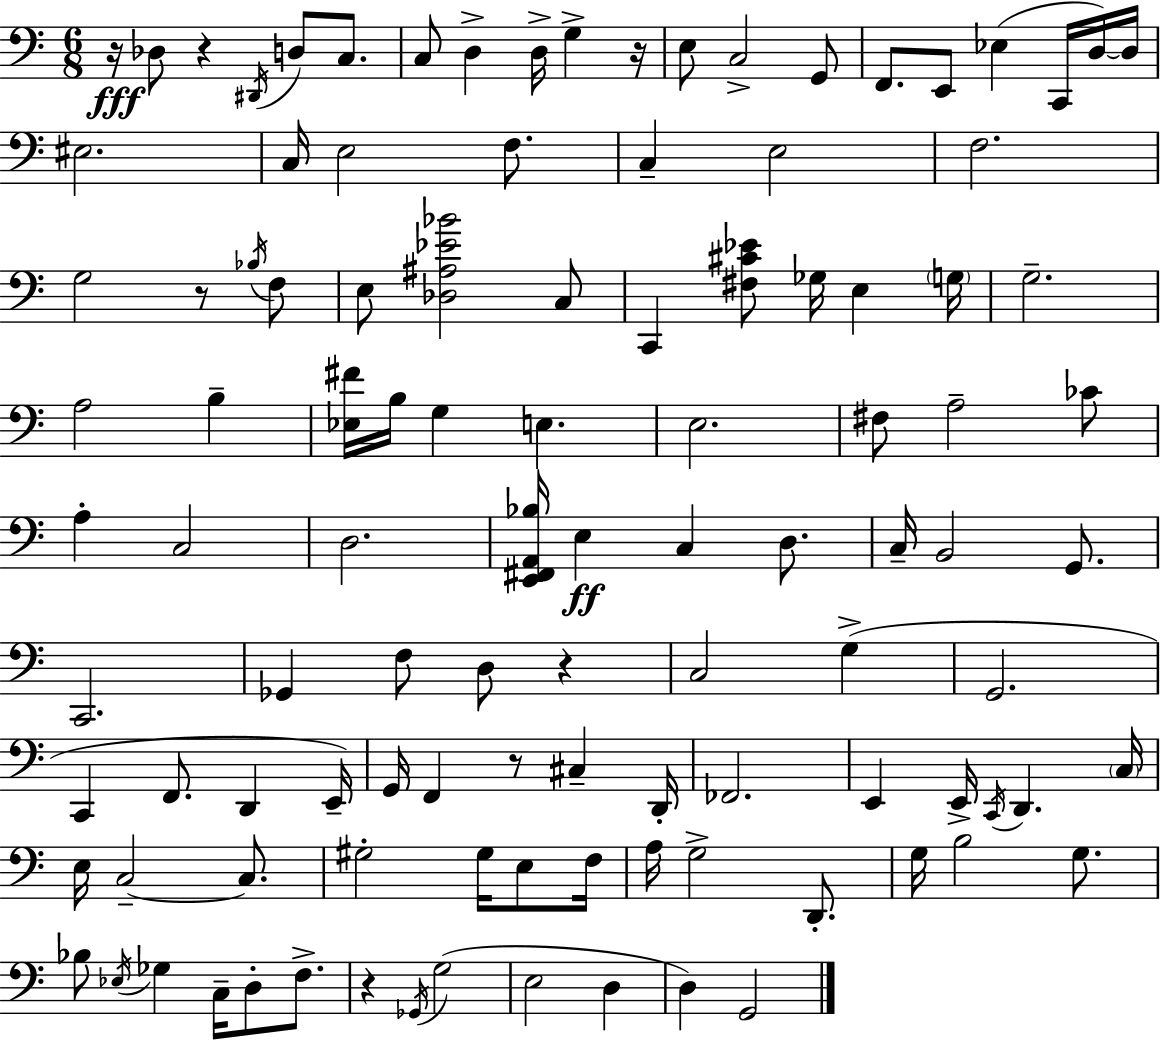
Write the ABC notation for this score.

X:1
T:
M:6/8
L:1/8
K:Am clef=bass
!fff!z/2 _D, z2 {/^D,,/2} =D, C,3/2 | C, !accent!D,2 !accent!D,/2 !accent!G,2 z/2 | E, !accent!C,4 G,, | F,,3/2 E,, (_E,2 C,,/2 D,/2-) D,/2 |
^E,6 | C,/2 E,4 F,3/2 | !tenuto!C,2 E,4 | F,6 |
G,4 z {/_B,/2} F, | E, [_D,^A,_E_B]4 C, | C,,2 [^F,^C_E] _G,/2 =E,2 =G,/2 | !tenuto!G,6 |
A,4 !tenuto!B,2 | [_E,^F]/2 B,/2 G,2 =E,3 | E,6 | ^F, !tenuto!A,4 _C |
.A,2 C,4 | D,6 | [E,,^F,,A,,_B,]/2 !ff!E,2 C,2 D,3/2 | !tenuto!C,/2 B,,4 G,,3/2 |
C,,6 | _G,,2 F, D, z2 | C,4 (!accent!G,2 | G,,6 |
C,,2 F,,3/2 D,,2 !tenuto!E,,/2) | G,,/2 F,,2 z !tenuto!^C,2 .D,,/2 | _F,,6 | E,,2 !accent!E,,/2 {/C,,/2} D,,3 C,/2 |
E,/2 !tenuto!C,4- C,3/2 | .^G,4 ^G,/2 E, F,/2 | A,/2 !accent!G,4 .D,,3/2 | G,/2 B,4 G,3/2 |
_B, {/_E,/2} _G,2 !tenuto!C,/2 .D, !accent!F,3/2 | z2 {/_G,,/2} (=G,4 | E,4 D,2 | D,2) G,,4 |]